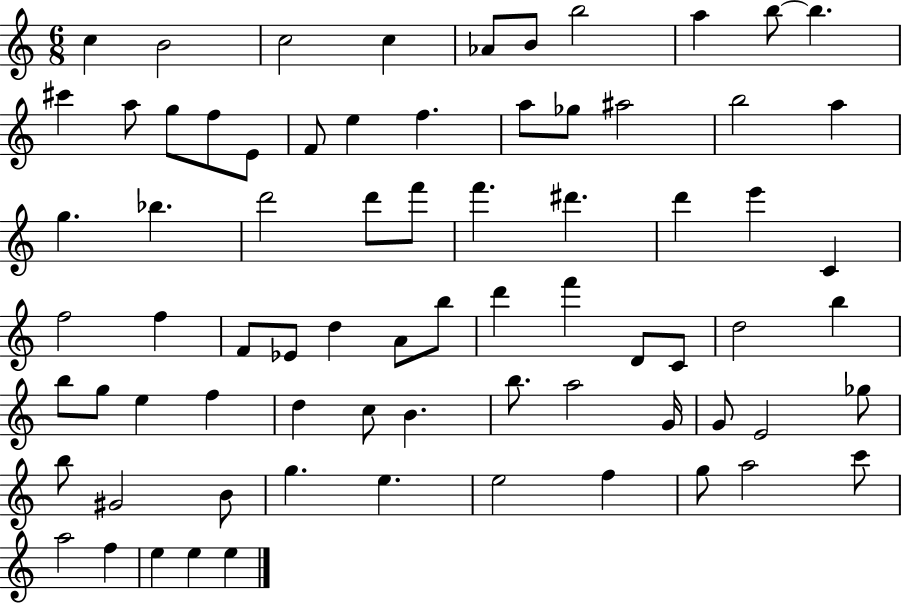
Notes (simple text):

C5/q B4/h C5/h C5/q Ab4/e B4/e B5/h A5/q B5/e B5/q. C#6/q A5/e G5/e F5/e E4/e F4/e E5/q F5/q. A5/e Gb5/e A#5/h B5/h A5/q G5/q. Bb5/q. D6/h D6/e F6/e F6/q. D#6/q. D6/q E6/q C4/q F5/h F5/q F4/e Eb4/e D5/q A4/e B5/e D6/q F6/q D4/e C4/e D5/h B5/q B5/e G5/e E5/q F5/q D5/q C5/e B4/q. B5/e. A5/h G4/s G4/e E4/h Gb5/e B5/e G#4/h B4/e G5/q. E5/q. E5/h F5/q G5/e A5/h C6/e A5/h F5/q E5/q E5/q E5/q